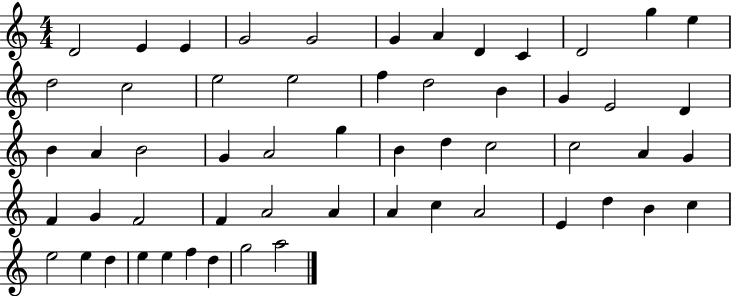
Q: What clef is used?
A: treble